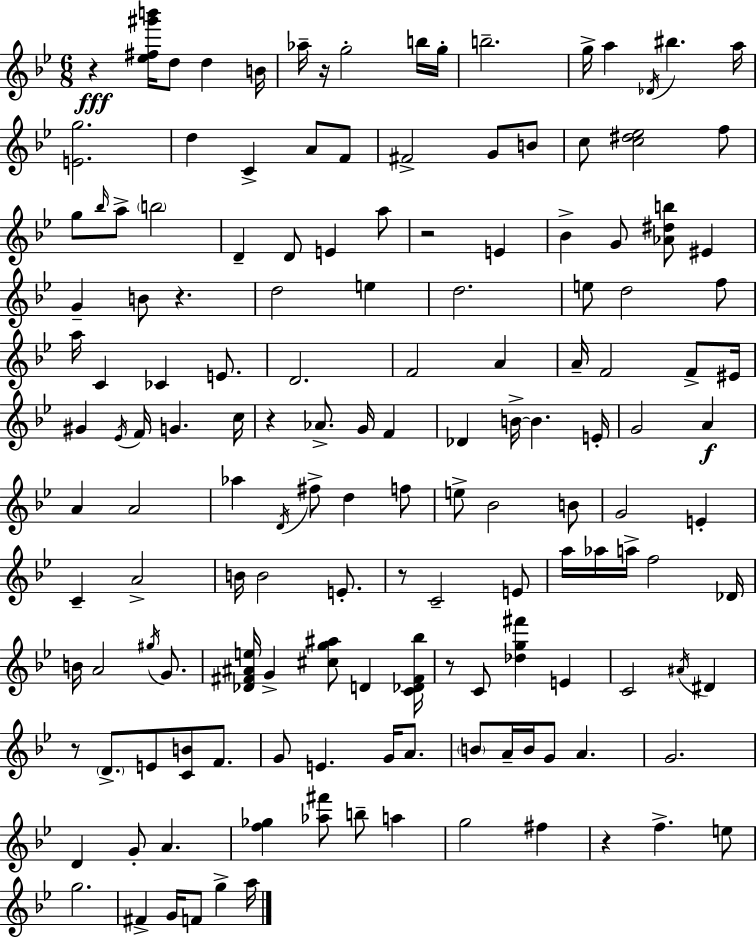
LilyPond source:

{
  \clef treble
  \numericTimeSignature
  \time 6/8
  \key g \minor
  r4\fff <ees'' fis'' gis''' b'''>16 d''8 d''4 b'16 | aes''16-- r16 g''2-. b''16 g''16-. | b''2.-- | g''16-> a''4 \acciaccatura { des'16 } bis''4. a''16 | \break <e' g''>2. | d''4 c'4-> a'8 f'8 | fis'2-> g'8 b'8 | c''8 <c'' dis'' ees''>2 f''8 | \break g''8 \grace { bes''16 } a''8-> \parenthesize b''2 | d'4-- d'8 e'4 a''8 | r2 e'4 | bes'4-> g'8 <aes' dis'' b''>8 eis'4 | \break g'4-- b'8 r4. | d''2 e''4 | d''2. | e''8 d''2 f''8 | \break a''16 c'4 ces'4 e'8. | d'2. | f'2 a'4 | a'16-- f'2 f'8-> eis'16 | \break gis'4 \acciaccatura { ees'16 } f'16 g'4. c''16 | r4 aes'8.-> g'16 f'4 | des'4 b'16->~ b'4. e'16-. | g'2 a'4\f | \break a'4 a'2 | aes''4 \acciaccatura { d'16 } fis''8-> d''4 f''8 | e''8-> bes'2 b'8 | g'2 e'4-. | \break c'4-- a'2-> | b'16 b'2 e'8.-. | r8 c'2-- e'8 | a''16 aes''16 a''16-> f''2 des'16 | \break b'16 a'2 \acciaccatura { gis''16 } g'8. | <des' fis' ais' e''>16 g'4-> <cis'' g'' ais''>8 d'4 <c' des' fis' bes''>16 | r8 c'8 <des'' g'' fis'''>4 e'4 | c'2 \acciaccatura { ais'16 } dis'4 | \break r8 \parenthesize d'8.-> e'8 <c' b'>8 f'8. | g'8 e'4. g'16 a'8. | \parenthesize b'8 a'16-- b'16 g'8 a'4. | g'2. | \break d'4 g'8-. a'4. | <f'' ges''>4 <aes'' fis'''>8 b''8-- a''4 | g''2 fis''4 | r4 f''4.-> e''8 | \break g''2. | fis'4-> g'16 f'8 g''4-> a''16 | \bar "|."
}